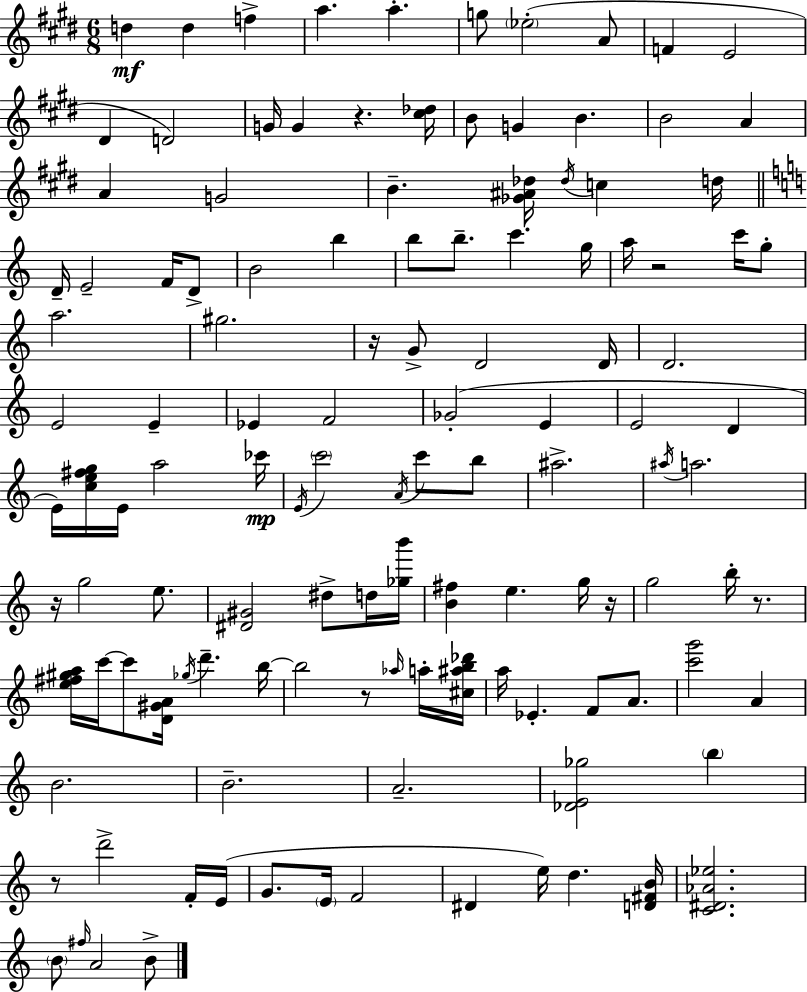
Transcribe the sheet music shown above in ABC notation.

X:1
T:
M:6/8
L:1/8
K:E
!mf!=d2 =d2 !accent!=f2 | a3 .a3 | =g (._e4 A | =F2 E4 |
D2 =D4) | =G/2 =G2 z3 [c_d]/2 | B =G2 B3 | B4 A2 |
A2 =G4 | !tenuto!B3 [_G^A_d]/2 {/_d/2} =c2 =d/2 ||
K:Am
!tenuto!D/2 !tenuto!E4 F/2 !accent!D | B4 b2 | b !tenuto!b3/2 c'3 g/2 | a/2 z4 c'/2 .g |
a6 | ^g6 | z/2 !accent!G D4 D/2 | D6 |
E4 !tenuto!E2 | _E2 F4 | (._G4 E2 | E4 D2 |
E/2) [ce^fg]/2 E/2 a4 !mp!_c'/2 | {/E/2} c'4 {/A/2} c' b | !accent!^a6 | {/^a/2} =a6 |
z/2 g4 e3/2 | [^D^G]4 !accent!^d =d/2 [_gb']/2 | [B^f]2 e3 g/2 z/2 | g4 .b/2 z3/2 |
[e^f^ga]/2 c'/2- c' [D^GA]/2 {/_g/2} !tenuto!d'3 b/2- | b4 z {_a/2} .=a/2 [^c^ab_d']/2 | a/2 ._E3 F A3/2 | [c'g']4 A2 |
B6 | !tenuto!B6 | !tenuto!A6 | [_DE_g]4 b2 |
z !accent!d'4 .F/2 (E/2 | G3/2 E/2 F4 | ^D2 e/2) =d3 [=D^FB]/2 | [C^D_A_e]6 |
B {^f/2} A4 !accent!B |]